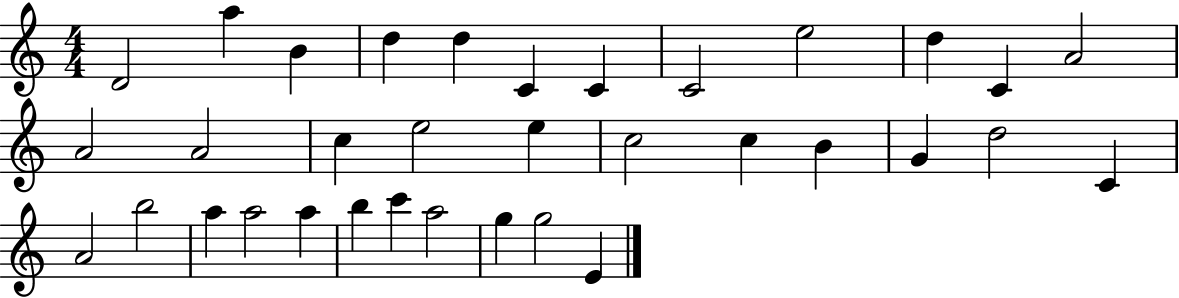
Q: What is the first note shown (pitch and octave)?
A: D4